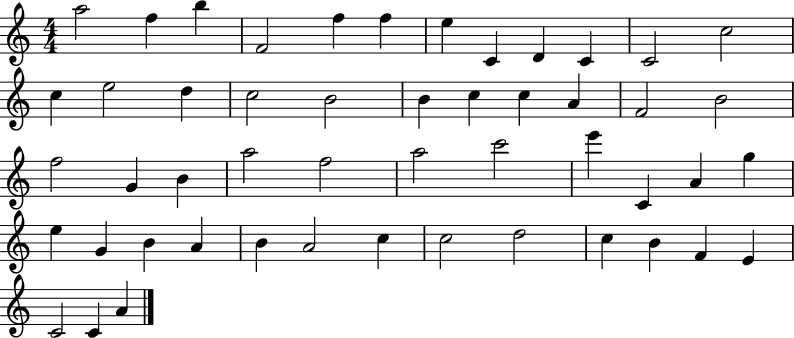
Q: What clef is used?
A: treble